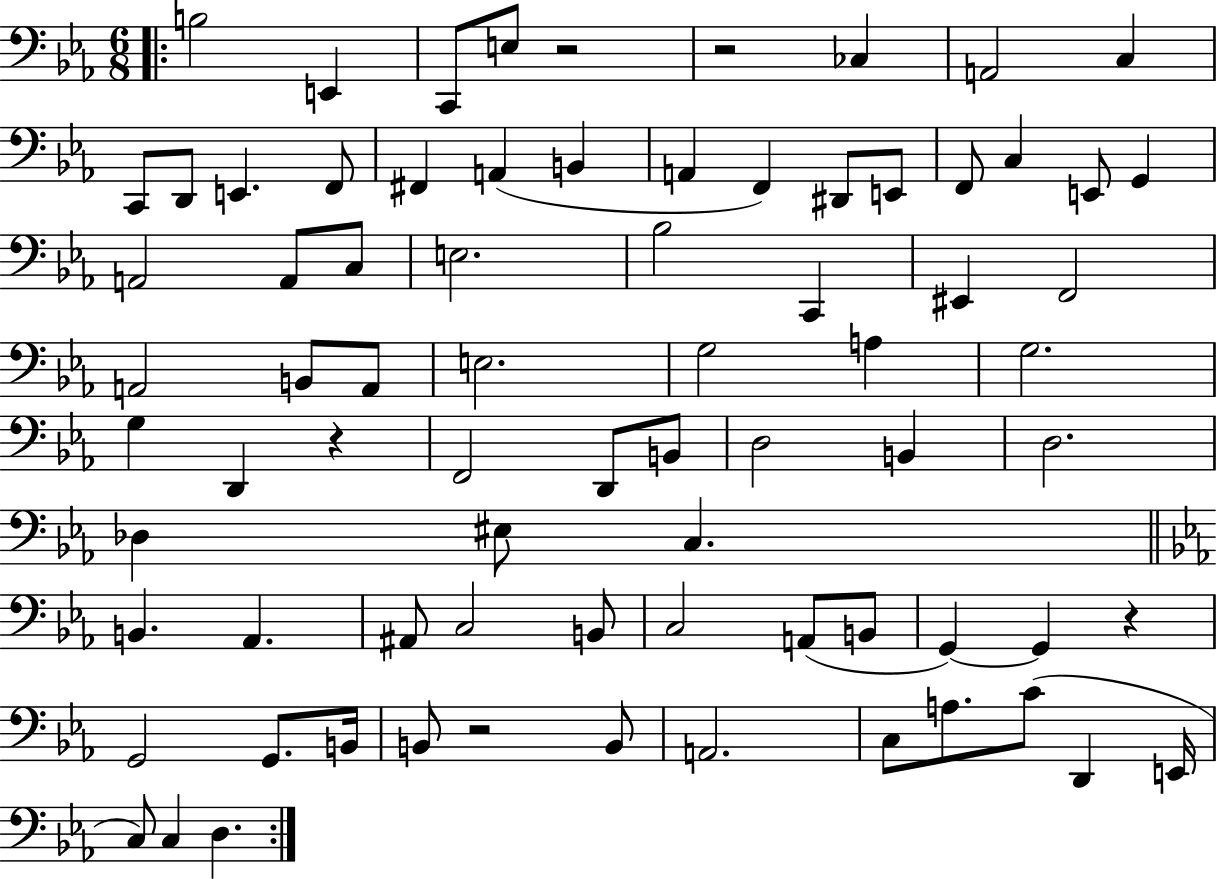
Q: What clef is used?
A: bass